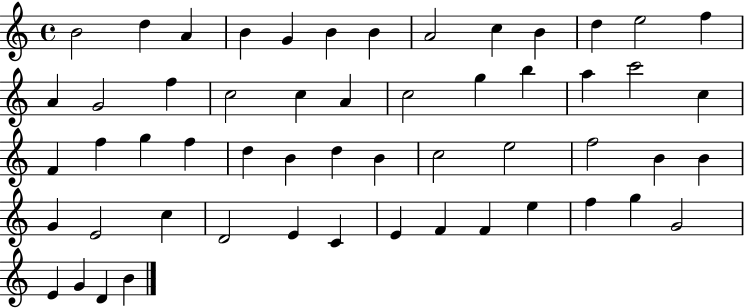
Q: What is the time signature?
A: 4/4